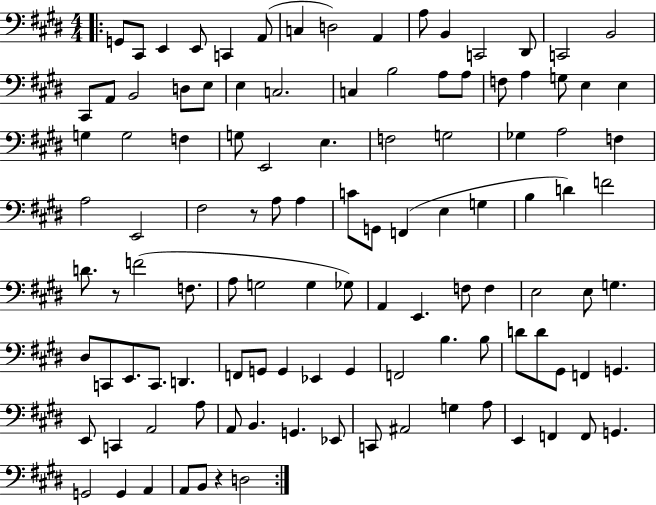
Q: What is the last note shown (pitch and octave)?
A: D3